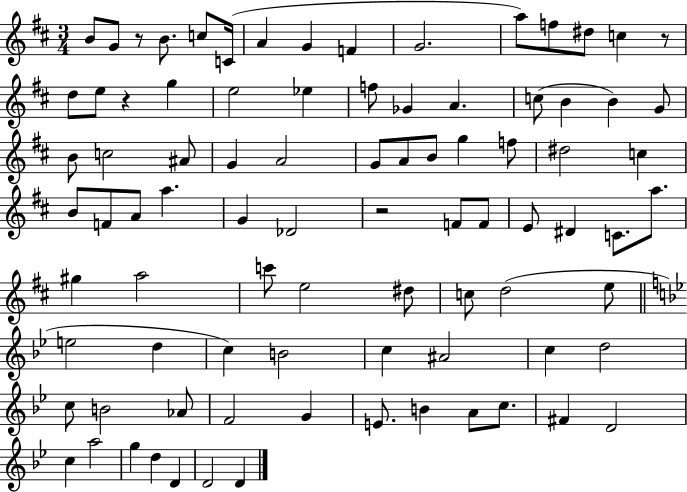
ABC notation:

X:1
T:
M:3/4
L:1/8
K:D
B G z B3/2 =c (=C/2 | A2 G2 =F2 | G6 | a) =f ^d =c2 z |
d e z2 g2 | e4 _e2 | =f _G2 A3 | (=c B2 B2) G |
B =c4 ^A | G2 A4 | G A B g2 =f | ^d4 =c2 |
B =F A a3 | G2 _D4 | z4 =F =F | E ^D2 =C3/2 a3/2 |
^g2 a4 | =c' e4 ^d | =c (d4 e ||
K:Bb
=e4 d2 | c2) =B4 | c2 ^A4 | c2 d4 |
c =B4 _A | F4 G2 | =E3/2 =B2 A c3/2 | ^F2 D4 |
c2 a4 | g2 d2 D2 | D4 D2 |]